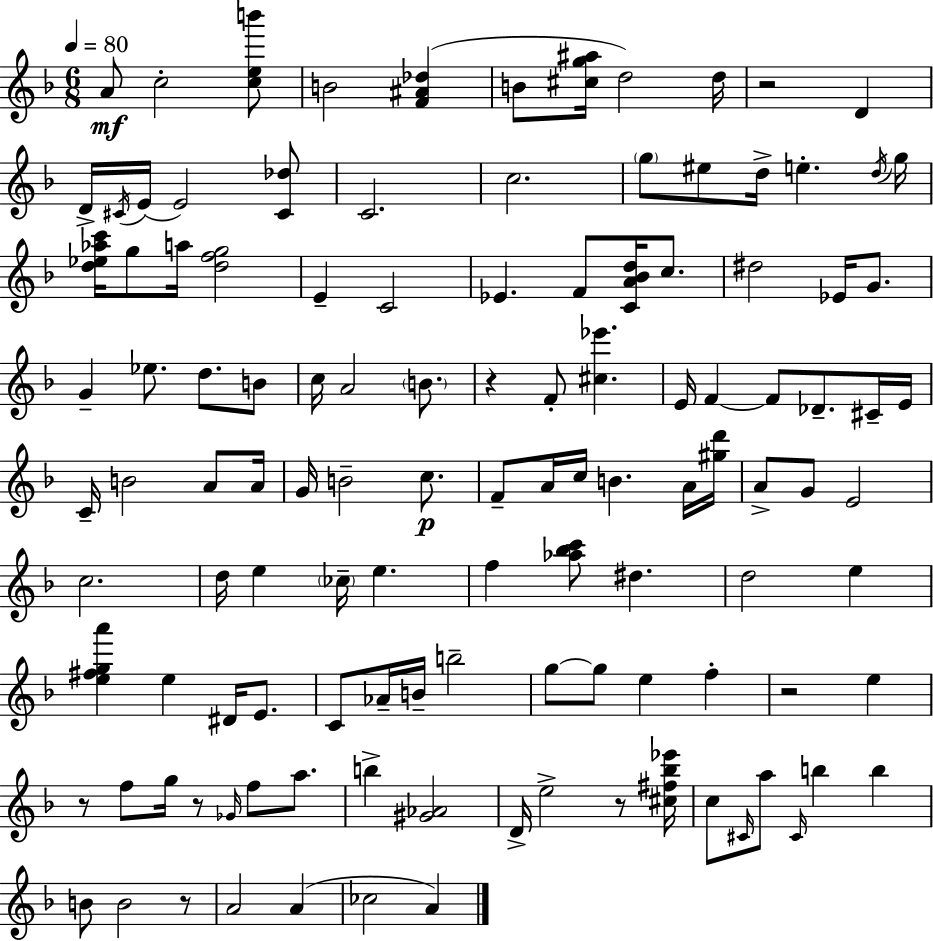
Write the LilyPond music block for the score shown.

{
  \clef treble
  \numericTimeSignature
  \time 6/8
  \key d \minor
  \tempo 4 = 80
  a'8\mf c''2-. <c'' e'' b'''>8 | b'2 <f' ais' des''>4( | b'8 <cis'' g'' ais''>16 d''2) d''16 | r2 d'4 | \break d'16-> \acciaccatura { cis'16 }( e'16 e'2) <cis' des''>8 | c'2. | c''2. | \parenthesize g''8 eis''8 d''16-> e''4.-. \acciaccatura { d''16 } g''16 | \break <d'' ees'' aes'' c'''>16 g''8 a''16 <d'' f'' g''>2 | e'4-- c'2 | ees'4. f'8 <c' a' bes' d''>16 c''8. | dis''2 ees'16 g'8. | \break g'4-- ees''8. d''8. b'8 | c''16 a'2 \parenthesize b'8. | r4 f'8-. <cis'' ees'''>4. | e'16 f'4~ f'8 des'8.-- cis'16-- e'16 | \break c'16-- b'2 a'8 a'16 | g'16 b'2-- c''8.\p | f'8-- a'16 c''16 b'4. a'16 <gis'' d'''>16 | a'8-> g'8 e'2 | \break c''2. | d''16 e''4 \parenthesize ces''16-- e''4. | f''4 <aes'' bes'' c'''>8 dis''4. | d''2 e''4 | \break <e'' fis'' g'' a'''>4 e''4 dis'16 e'8. | c'8 aes'16-- b'16-- b''2-- | g''8~ g''8 e''4 f''4-. | r2 e''4 | \break r8 f''8 g''16 r8 \grace { ges'16 } f''8 a''8. | b''4-> <gis' aes'>2 | d'16-> e''2-> r8 <cis'' fis'' bes'' ees'''>16 | c''8 \grace { cis'16 } a''8 \grace { cis'16 } b''4 b''4 | \break b'8 b'2 r8 | a'2 a'4( | ces''2 a'4) | \bar "|."
}